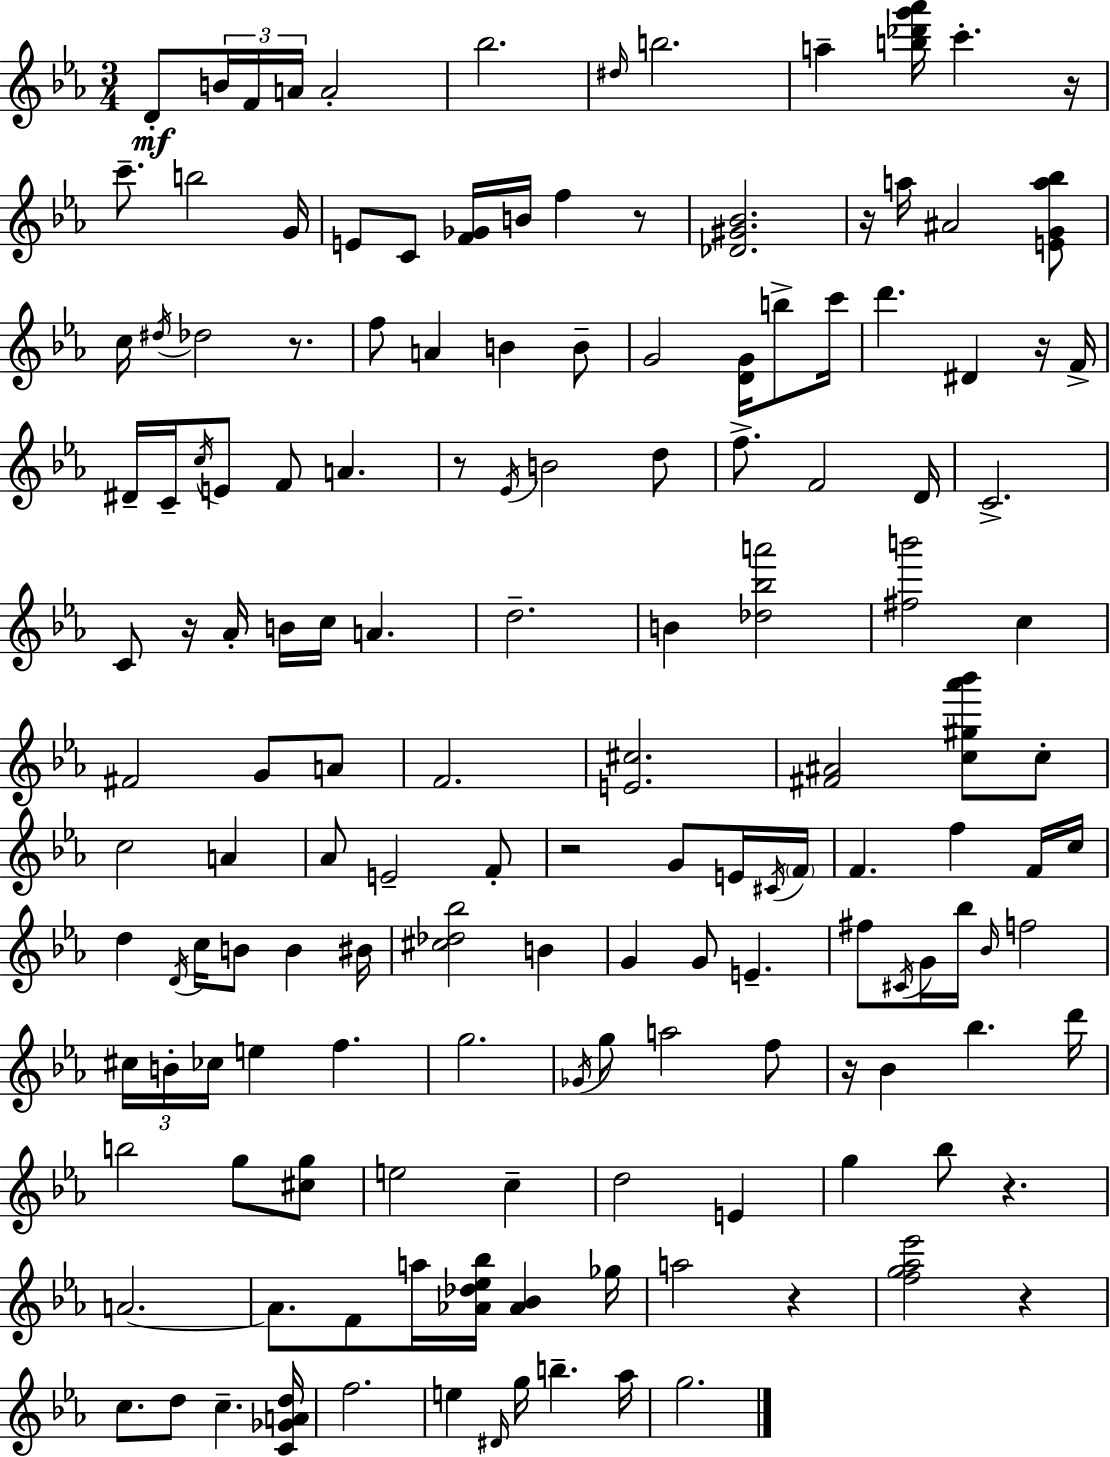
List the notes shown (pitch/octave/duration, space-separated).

D4/e 3(B4/s F4/s A4/s) A4/h Bb5/h. {D#5/s} B5/h. A5/q [B5,Db6,G6,Ab6]/s C6/q. R/s C6/e. B5/h G4/s E4/e C4/e [F4,Gb4]/s B4/s F5/q R/e [Db4,G#4,Bb4]/h. R/s A5/s A#4/h [E4,G4,A5,Bb5]/e C5/s {D#5/s} Db5/h R/e. F5/e A4/q B4/q B4/e G4/h [D4,G4]/s B5/e C6/s D6/q. D#4/q R/s F4/s D#4/s C4/s {C5/s} E4/e F4/e A4/q. R/e {Eb4/s} B4/h D5/e F5/e. F4/h D4/s C4/h. C4/e R/s Ab4/s B4/s C5/s A4/q. D5/h. B4/q [Db5,Bb5,A6]/h [F#5,B6]/h C5/q F#4/h G4/e A4/e F4/h. [E4,C#5]/h. [F#4,A#4]/h [C5,G#5,Ab6,Bb6]/e C5/e C5/h A4/q Ab4/e E4/h F4/e R/h G4/e E4/s {C#4/s} F4/s F4/q. F5/q F4/s C5/s D5/q {D4/s} C5/s B4/e B4/q B#4/s [C#5,Db5,Bb5]/h B4/q G4/q G4/e E4/q. F#5/e {C#4/s} G4/s Bb5/s {Bb4/s} F5/h 3(C#5/s B4/s Cb5/s) E5/q F5/q. G5/h. {Gb4/s} G5/e A5/h F5/e R/s Bb4/q Bb5/q. D6/s B5/h G5/e [C#5,G5]/e E5/h C5/q D5/h E4/q G5/q Bb5/e R/q. A4/h. A4/e. F4/e A5/s [Ab4,Db5,Eb5,Bb5]/s [Ab4,Bb4]/q Gb5/s A5/h R/q [F5,G5,Ab5,Eb6]/h R/q C5/e. D5/e C5/q. [C4,Gb4,A4,D5]/s F5/h. E5/q {D#4/s} G5/s B5/q. Ab5/s G5/h.